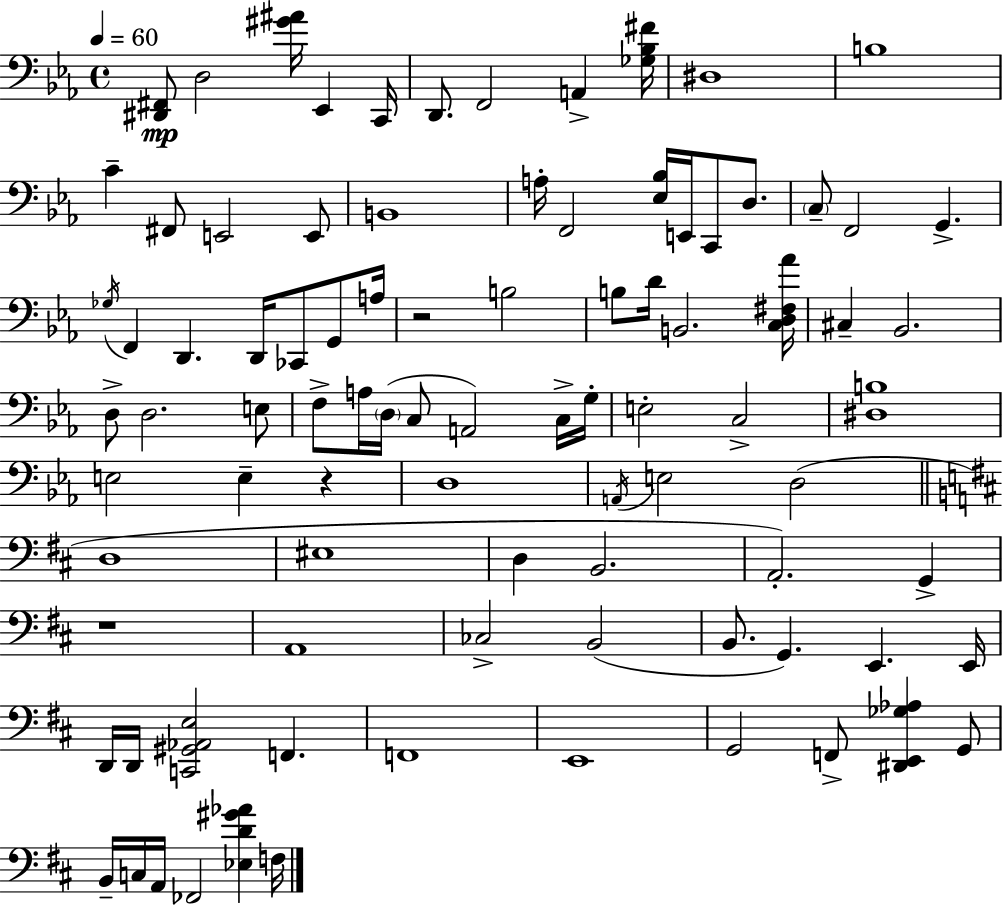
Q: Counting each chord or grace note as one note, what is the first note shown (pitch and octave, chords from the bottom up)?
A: [D#2,F#2]